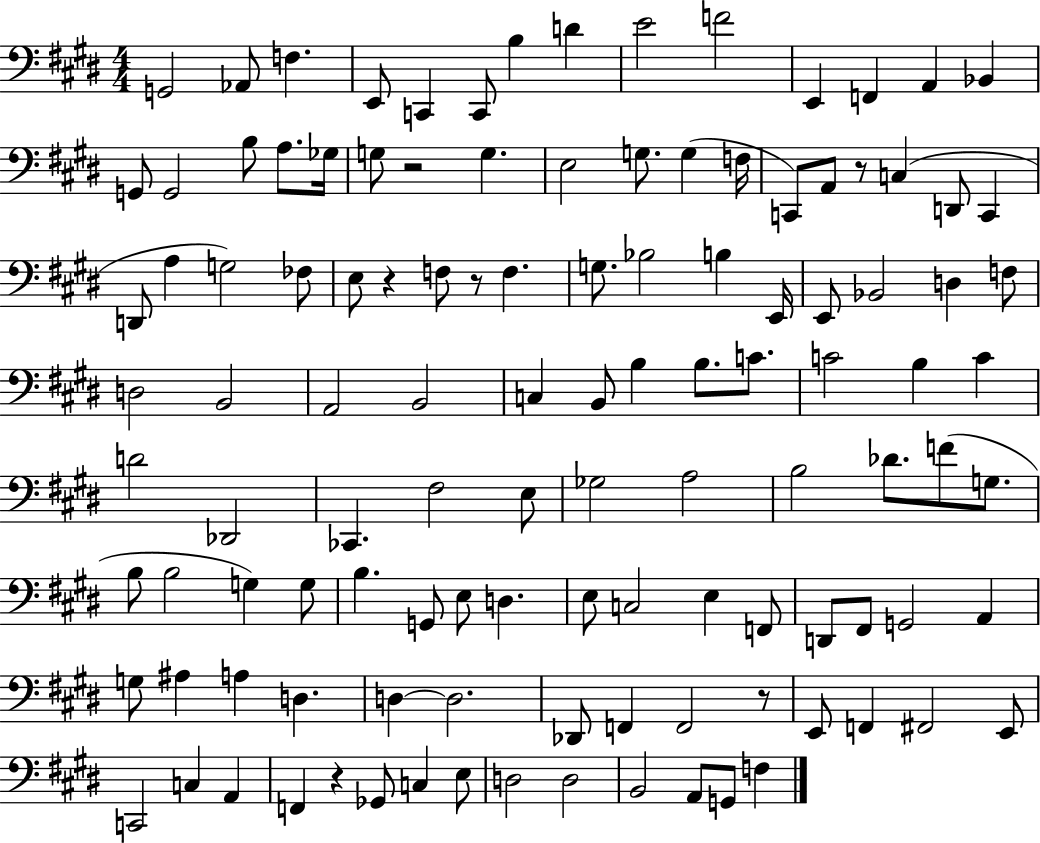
G2/h Ab2/e F3/q. E2/e C2/q C2/e B3/q D4/q E4/h F4/h E2/q F2/q A2/q Bb2/q G2/e G2/h B3/e A3/e. Gb3/s G3/e R/h G3/q. E3/h G3/e. G3/q F3/s C2/e A2/e R/e C3/q D2/e C2/q D2/e A3/q G3/h Fb3/e E3/e R/q F3/e R/e F3/q. G3/e. Bb3/h B3/q E2/s E2/e Bb2/h D3/q F3/e D3/h B2/h A2/h B2/h C3/q B2/e B3/q B3/e. C4/e. C4/h B3/q C4/q D4/h Db2/h Cb2/q. F#3/h E3/e Gb3/h A3/h B3/h Db4/e. F4/e G3/e. B3/e B3/h G3/q G3/e B3/q. G2/e E3/e D3/q. E3/e C3/h E3/q F2/e D2/e F#2/e G2/h A2/q G3/e A#3/q A3/q D3/q. D3/q D3/h. Db2/e F2/q F2/h R/e E2/e F2/q F#2/h E2/e C2/h C3/q A2/q F2/q R/q Gb2/e C3/q E3/e D3/h D3/h B2/h A2/e G2/e F3/q